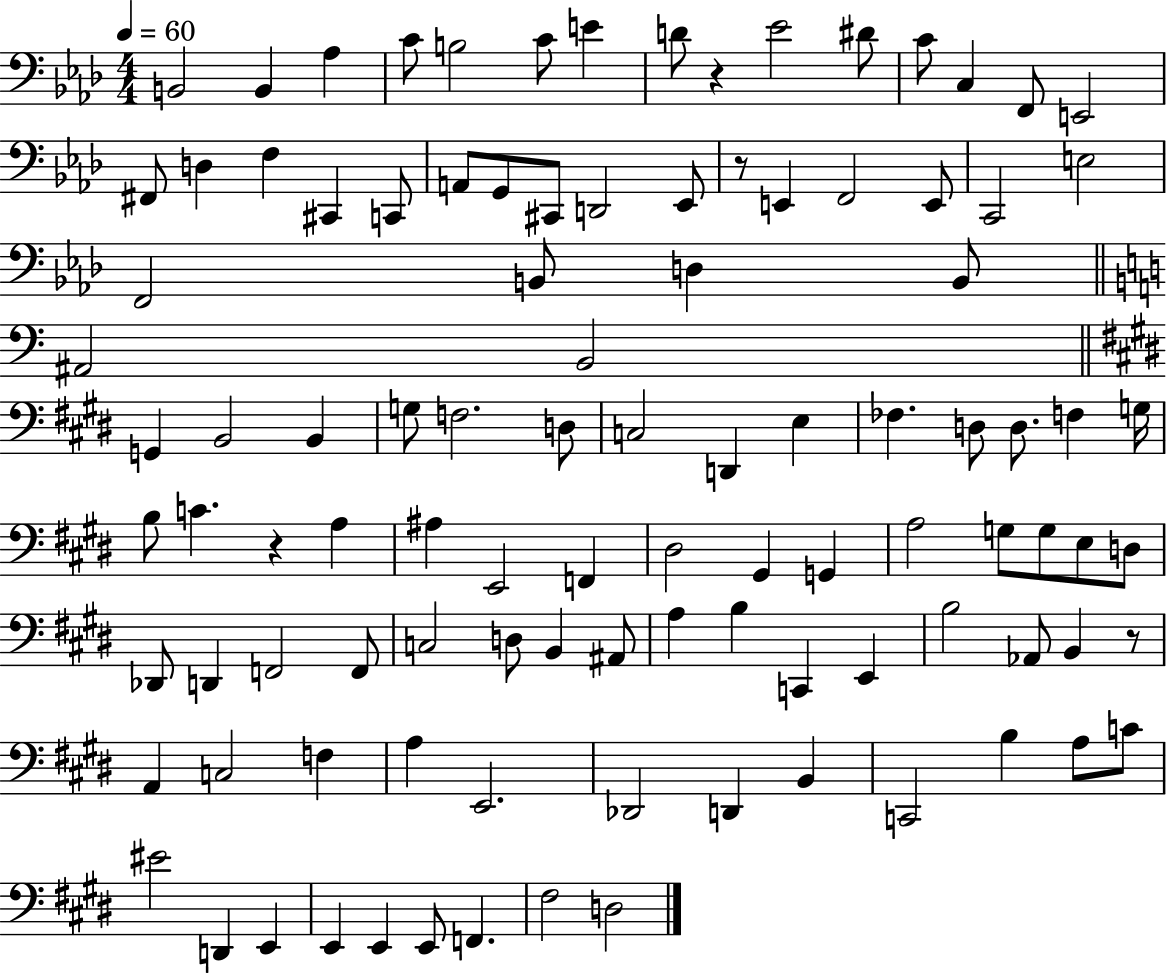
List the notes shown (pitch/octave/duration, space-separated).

B2/h B2/q Ab3/q C4/e B3/h C4/e E4/q D4/e R/q Eb4/h D#4/e C4/e C3/q F2/e E2/h F#2/e D3/q F3/q C#2/q C2/e A2/e G2/e C#2/e D2/h Eb2/e R/e E2/q F2/h E2/e C2/h E3/h F2/h B2/e D3/q B2/e A#2/h B2/h G2/q B2/h B2/q G3/e F3/h. D3/e C3/h D2/q E3/q Fb3/q. D3/e D3/e. F3/q G3/s B3/e C4/q. R/q A3/q A#3/q E2/h F2/q D#3/h G#2/q G2/q A3/h G3/e G3/e E3/e D3/e Db2/e D2/q F2/h F2/e C3/h D3/e B2/q A#2/e A3/q B3/q C2/q E2/q B3/h Ab2/e B2/q R/e A2/q C3/h F3/q A3/q E2/h. Db2/h D2/q B2/q C2/h B3/q A3/e C4/e E#4/h D2/q E2/q E2/q E2/q E2/e F2/q. F#3/h D3/h